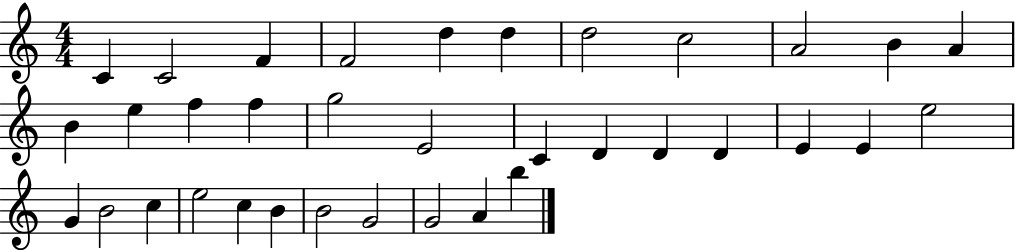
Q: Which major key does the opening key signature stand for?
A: C major